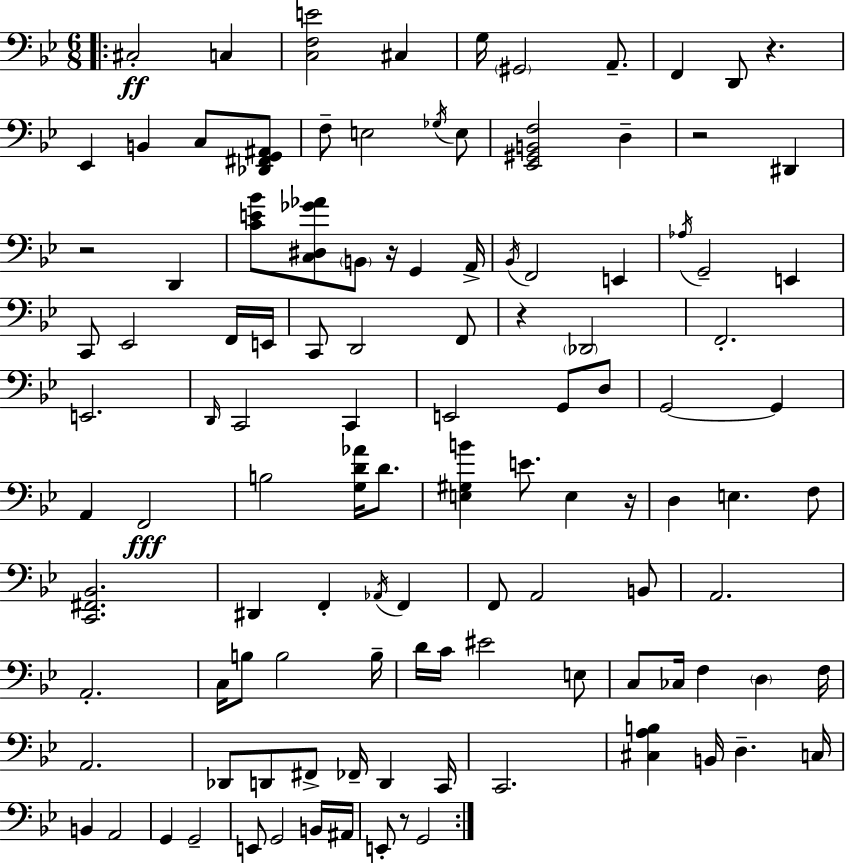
C#3/h C3/q [C3,F3,E4]/h C#3/q G3/s G#2/h A2/e. F2/q D2/e R/q. Eb2/q B2/q C3/e [Db2,F#2,G2,A#2]/e F3/e E3/h {Gb3/s} E3/e [Eb2,G#2,B2,F3]/h D3/q R/h D#2/q R/h D2/q [C4,E4,Bb4]/e [C3,D#3,Gb4,Ab4]/e B2/e R/s G2/q A2/s {Bb2/s} F2/h E2/q {Ab3/s} G2/h E2/q C2/e Eb2/h F2/s E2/s C2/e D2/h F2/e R/q Db2/h F2/h. E2/h. {D2/s} C2/h C2/q E2/h G2/e D3/e G2/h G2/q A2/q F2/h B3/h [G3,D4,Ab4]/s D4/e. [E3,G#3,B4]/q E4/e. E3/q R/s D3/q E3/q. F3/e [C2,F#2,Bb2]/h. D#2/q F2/q {Ab2/s} F2/q F2/e A2/h B2/e A2/h. A2/h. C3/s B3/e B3/h B3/s D4/s C4/s E#4/h E3/e C3/e Cb3/s F3/q D3/q F3/s A2/h. Db2/e D2/e F#2/e Fb2/s D2/q C2/s C2/h. [C#3,A3,B3]/q B2/s D3/q. C3/s B2/q A2/h G2/q G2/h E2/e G2/h B2/s A#2/s E2/e R/e G2/h